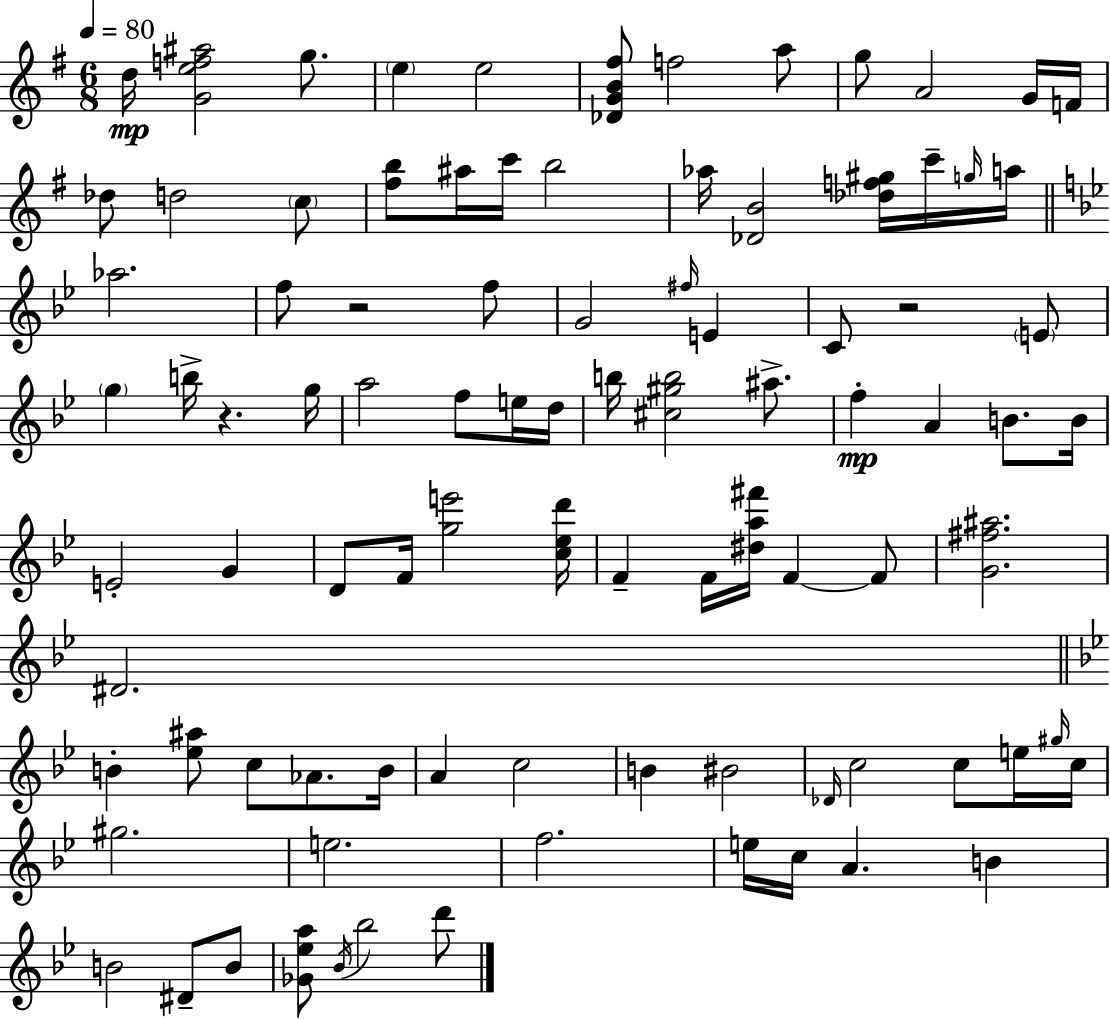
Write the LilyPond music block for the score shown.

{
  \clef treble
  \numericTimeSignature
  \time 6/8
  \key e \minor
  \tempo 4 = 80
  d''16\mp <g' e'' f'' ais''>2 g''8. | \parenthesize e''4 e''2 | <des' g' b' fis''>8 f''2 a''8 | g''8 a'2 g'16 f'16 | \break des''8 d''2 \parenthesize c''8 | <fis'' b''>8 ais''16 c'''16 b''2 | aes''16 <des' b'>2 <des'' f'' gis''>16 c'''16-- \grace { g''16 } a''16 | \bar "||" \break \key bes \major aes''2. | f''8 r2 f''8 | g'2 \grace { fis''16 } e'4 | c'8 r2 \parenthesize e'8 | \break \parenthesize g''4 b''16-> r4. g''16 | a''2 f''8 e''16 d''16 | b''16 <cis'' gis'' b''>2 ais''8.-> | f''4-.\mp a'4 b'8. b'16 | \break e'2-. g'4 | d'8 f'16 <g'' e'''>2 <c'' ees'' d'''>16 | f'4-- f'16 <dis'' a'' fis'''>16 f'4~ f'8 | <g' fis'' ais''>2. | \break dis'2. | \bar "||" \break \key g \minor b'4-. <ees'' ais''>8 c''8 aes'8. b'16 | a'4 c''2 | b'4 bis'2 | \grace { des'16 } c''2 c''8 e''16 \grace { gis''16 } c''16 | \break gis''2. | e''2. | f''2. | e''16 c''16 a'4. b'4 | \break b'2 dis'8-- b'8 | <ges' ees'' a''>8 \acciaccatura { bes'16 } bes''2 d'''8 | \bar "|."
}